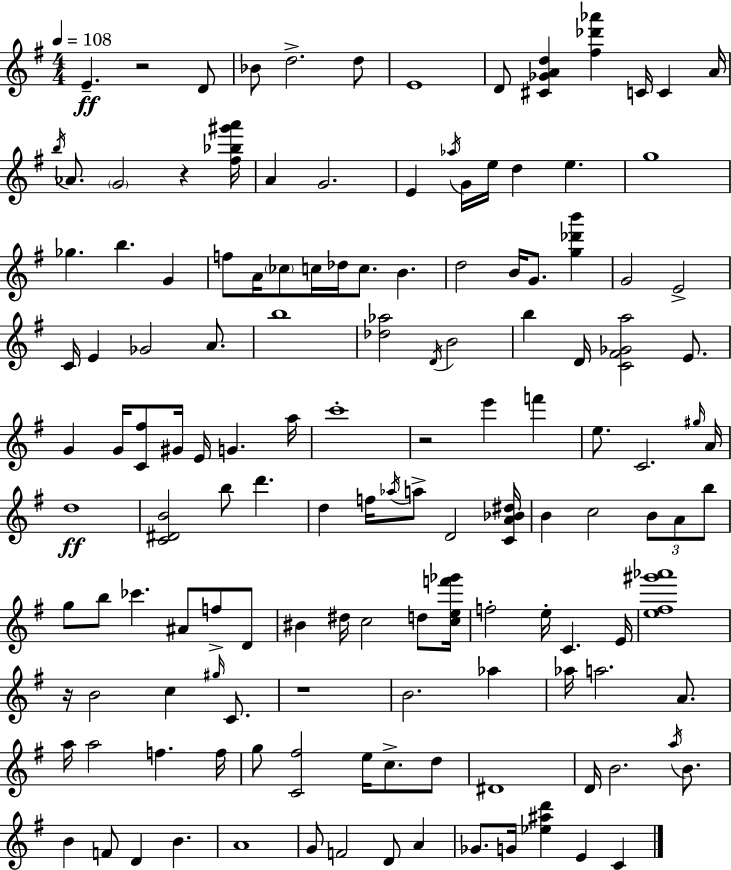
{
  \clef treble
  \numericTimeSignature
  \time 4/4
  \key e \minor
  \tempo 4 = 108
  e'4.--\ff r2 d'8 | bes'8 d''2.-> d''8 | e'1 | d'8 <cis' ges' a' d''>4 <fis'' des''' aes'''>4 c'16 c'4 a'16 | \break \acciaccatura { b''16 } aes'8. \parenthesize g'2 r4 <fis'' bes'' gis''' a'''>16 | a'4 g'2. | e'4 \acciaccatura { aes''16 } g'16 e''16 d''4 e''4. | g''1 | \break ges''4. b''4. g'4 | f''8 a'16 \parenthesize ces''8 c''16 des''16 c''8. b'4. | d''2 b'16 g'8. <g'' des''' b'''>4 | g'2 e'2-> | \break c'16 e'4 ges'2 a'8. | b''1 | <des'' aes''>2 \acciaccatura { d'16 } b'2 | b''4 d'16 <c' fis' ges' a''>2 e'8. | \break g'4 g'16 <c' fis''>8 gis'16 e'16 g'4. a''16 | c'''1-. | r2 e'''4 f'''4 | e''8. c'2. \grace { gis''16 } a'16 | \break d''1\ff | <c' dis' b'>2 b''8 d'''4. | d''4 f''16 \acciaccatura { aes''16 } a''8-> d'2 <c' a' bes' dis''>16 | b'4 c''2 \tuplet 3/2 { b'8 a'8 b''8 } | \break g''8 b''8 ces'''4. ais'8 f''8-> d'8 | bis'4 dis''16 c''2 d''8 <c'' e'' f''' ges'''>16 | f''2-. e''16-. c'4. e'16 | <e'' fis'' gis''' aes'''>1 | \break r16 b'2 c''4 \grace { gis''16 } c'8. | r1 | b'2. aes''4 | aes''16 a''2. a'8. | \break a''16 a''2 f''4. f''16 | g''8 <c' fis''>2 e''16 c''8.-> d''8 | dis'1 | d'16 b'2. \acciaccatura { a''16 } b'8. | \break b'4 f'8 d'4 b'4. | a'1 | g'8 f'2 d'8 a'4 | ges'8. g'16 <ees'' ais'' d'''>4 e'4 c'4 | \break \bar "|."
}